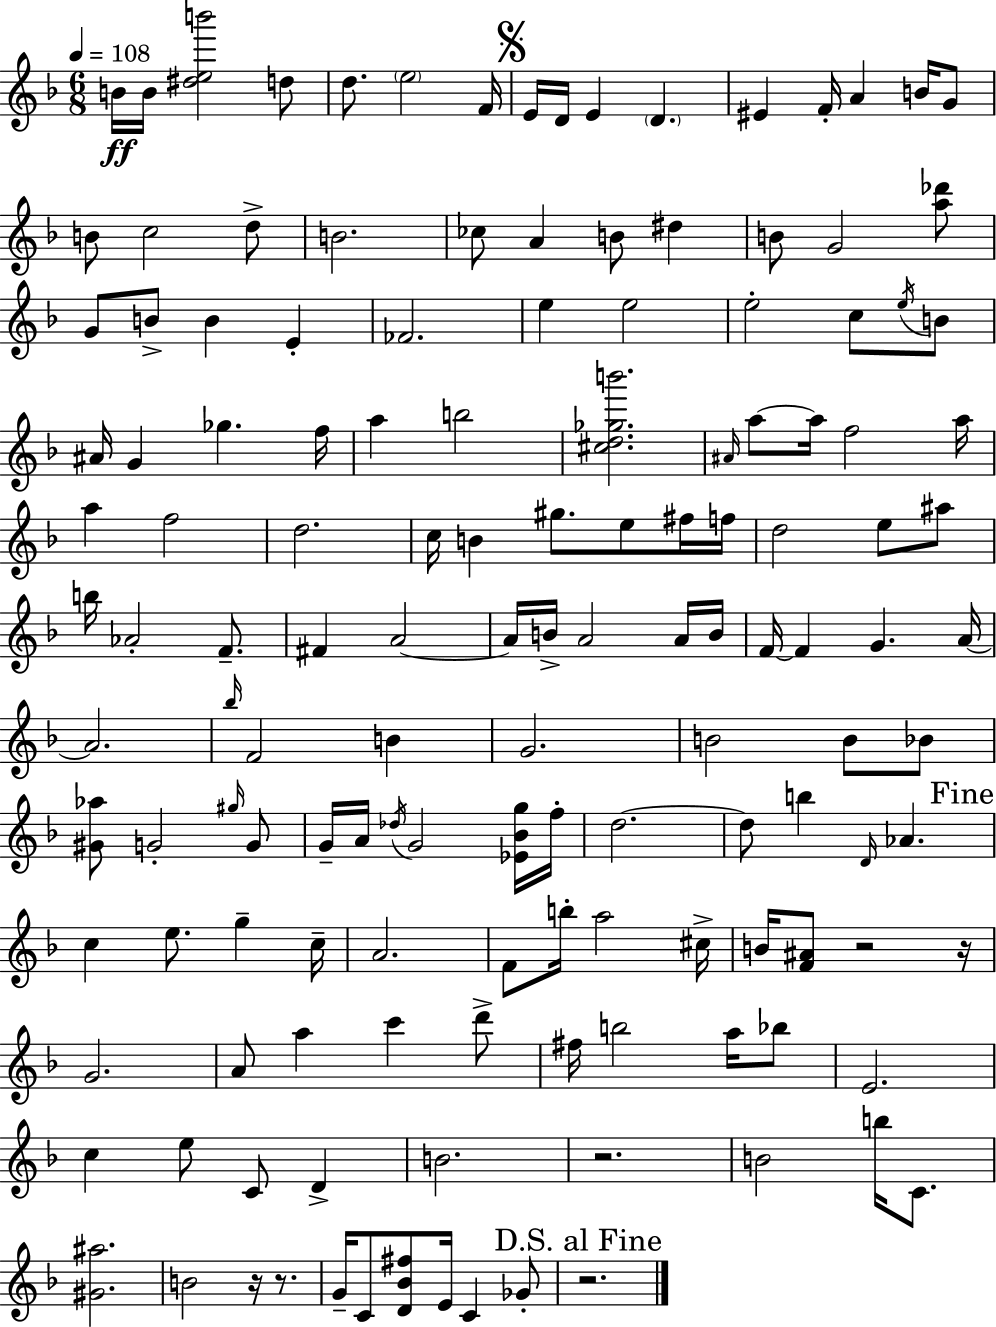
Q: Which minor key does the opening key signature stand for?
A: D minor